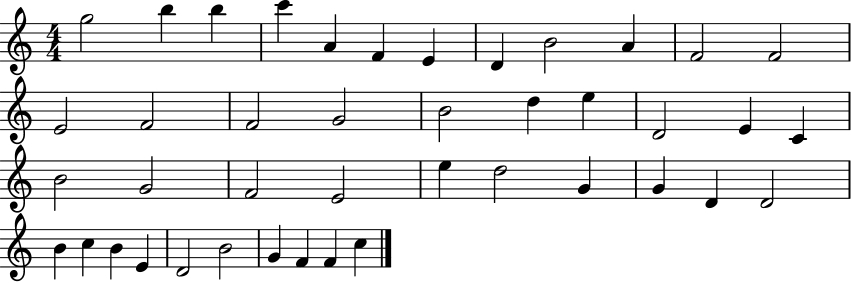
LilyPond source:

{
  \clef treble
  \numericTimeSignature
  \time 4/4
  \key c \major
  g''2 b''4 b''4 | c'''4 a'4 f'4 e'4 | d'4 b'2 a'4 | f'2 f'2 | \break e'2 f'2 | f'2 g'2 | b'2 d''4 e''4 | d'2 e'4 c'4 | \break b'2 g'2 | f'2 e'2 | e''4 d''2 g'4 | g'4 d'4 d'2 | \break b'4 c''4 b'4 e'4 | d'2 b'2 | g'4 f'4 f'4 c''4 | \bar "|."
}